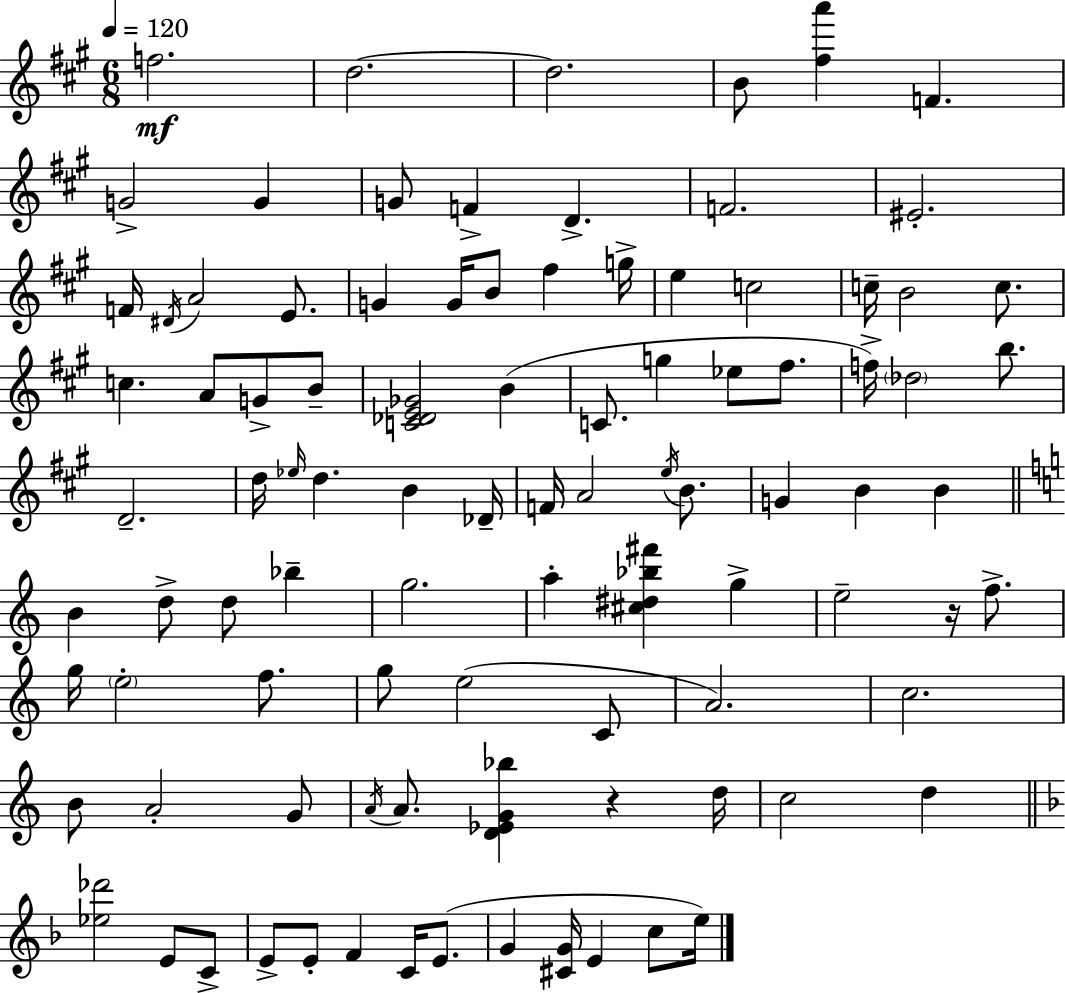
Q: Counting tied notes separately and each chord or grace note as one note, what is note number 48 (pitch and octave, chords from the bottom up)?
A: A4